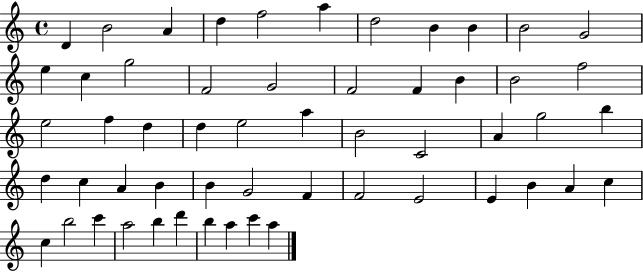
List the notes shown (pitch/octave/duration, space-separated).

D4/q B4/h A4/q D5/q F5/h A5/q D5/h B4/q B4/q B4/h G4/h E5/q C5/q G5/h F4/h G4/h F4/h F4/q B4/q B4/h F5/h E5/h F5/q D5/q D5/q E5/h A5/q B4/h C4/h A4/q G5/h B5/q D5/q C5/q A4/q B4/q B4/q G4/h F4/q F4/h E4/h E4/q B4/q A4/q C5/q C5/q B5/h C6/q A5/h B5/q D6/q B5/q A5/q C6/q A5/q